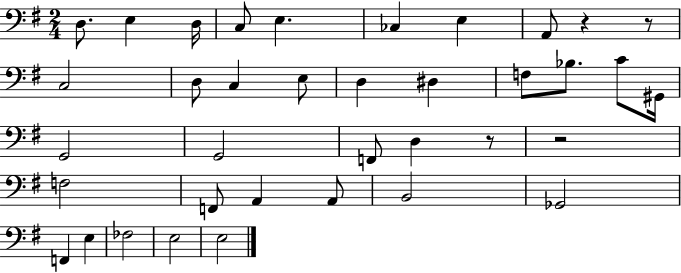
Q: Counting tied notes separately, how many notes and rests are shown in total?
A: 37